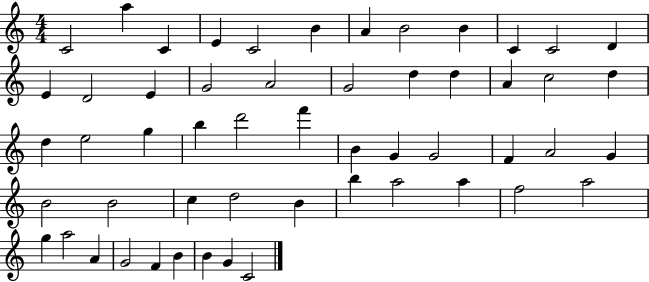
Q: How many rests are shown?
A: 0